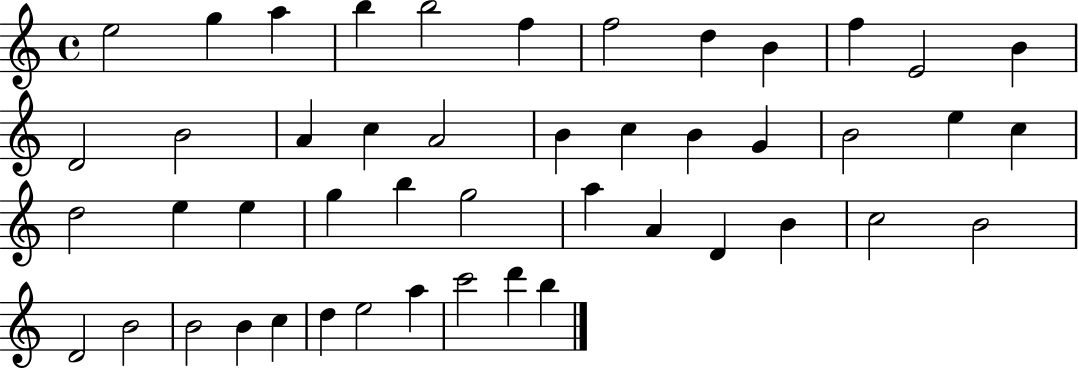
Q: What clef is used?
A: treble